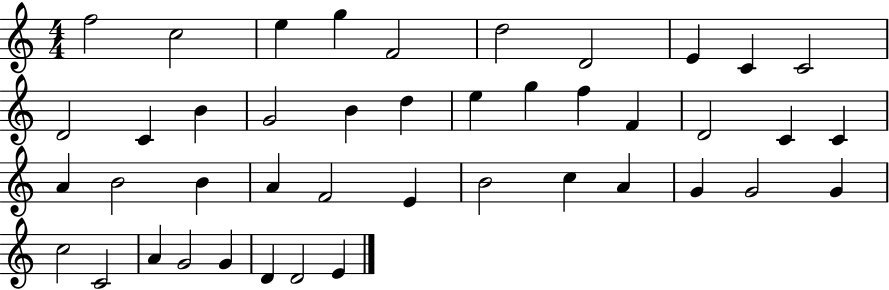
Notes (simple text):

F5/h C5/h E5/q G5/q F4/h D5/h D4/h E4/q C4/q C4/h D4/h C4/q B4/q G4/h B4/q D5/q E5/q G5/q F5/q F4/q D4/h C4/q C4/q A4/q B4/h B4/q A4/q F4/h E4/q B4/h C5/q A4/q G4/q G4/h G4/q C5/h C4/h A4/q G4/h G4/q D4/q D4/h E4/q